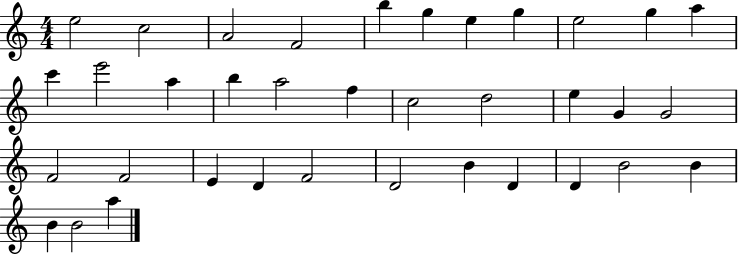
{
  \clef treble
  \numericTimeSignature
  \time 4/4
  \key c \major
  e''2 c''2 | a'2 f'2 | b''4 g''4 e''4 g''4 | e''2 g''4 a''4 | \break c'''4 e'''2 a''4 | b''4 a''2 f''4 | c''2 d''2 | e''4 g'4 g'2 | \break f'2 f'2 | e'4 d'4 f'2 | d'2 b'4 d'4 | d'4 b'2 b'4 | \break b'4 b'2 a''4 | \bar "|."
}